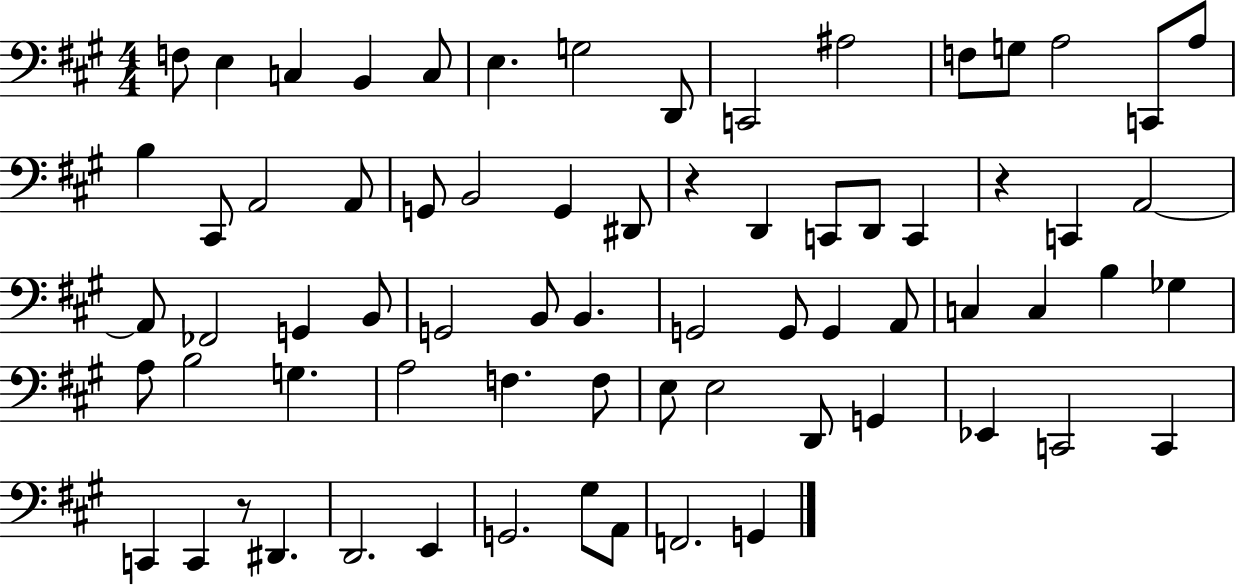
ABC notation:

X:1
T:
M:4/4
L:1/8
K:A clef=bass
=F, E,2 =C,2 B,,2 =C, | E,3 =G,4 D,, | =C,,4 ^A,4 | =F, =G, A,4 =C,, A, |
B,2 C,, A,,4 A,, | =G,, B,,4 =G,,2 ^D,, | z2 D,,2 =C,, D,, =C,,2 | z2 =C,,2 A,,4- |
A,, _F,,4 =G,,2 B,, | =G,,4 B,, B,,3 | =G,,4 =G,, =G,,2 A,, | =C,2 =C,2 B,2 _G,2 |
A, B,4 =G,3 | A,4 =F,3 =F, | E, E,4 D,, =G,,2 | _E,,2 =C,,4 =C,,2 |
=C,,2 =C,,2 z ^D,,3 | D,,6 E,,2 | =G,,6 ^G, A,, | =F,,6 =G,,2 |]